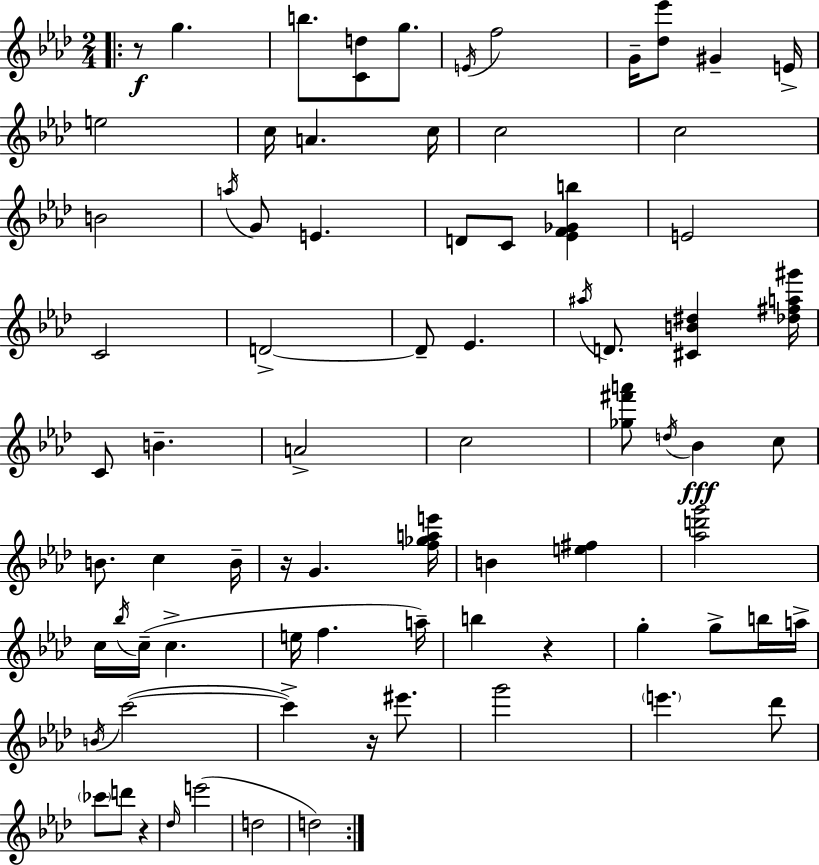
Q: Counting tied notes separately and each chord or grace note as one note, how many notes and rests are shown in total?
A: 78